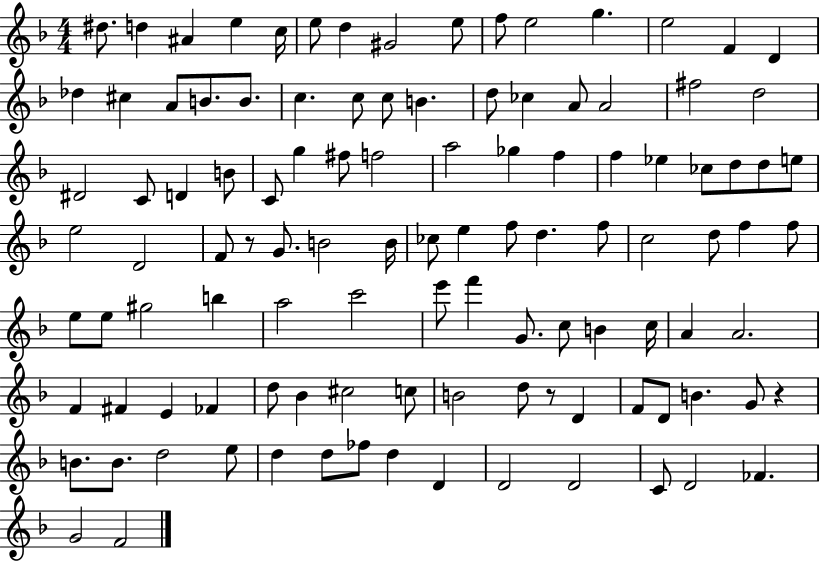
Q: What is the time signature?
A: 4/4